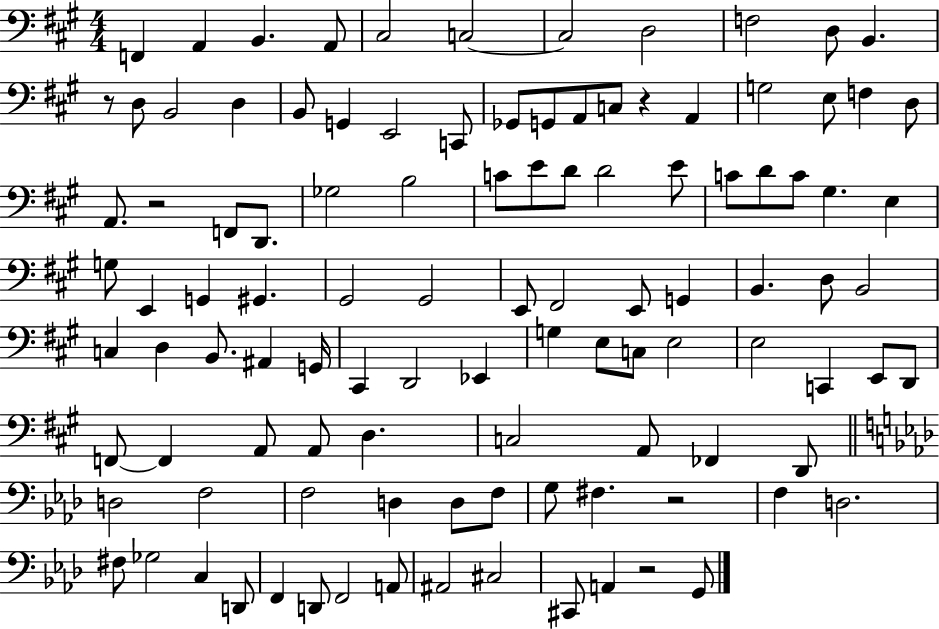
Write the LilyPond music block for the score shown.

{
  \clef bass
  \numericTimeSignature
  \time 4/4
  \key a \major
  f,4 a,4 b,4. a,8 | cis2 c2~ | c2 d2 | f2 d8 b,4. | \break r8 d8 b,2 d4 | b,8 g,4 e,2 c,8 | ges,8 g,8 a,8 c8 r4 a,4 | g2 e8 f4 d8 | \break a,8. r2 f,8 d,8. | ges2 b2 | c'8 e'8 d'8 d'2 e'8 | c'8 d'8 c'8 gis4. e4 | \break g8 e,4 g,4 gis,4. | gis,2 gis,2 | e,8 fis,2 e,8 g,4 | b,4. d8 b,2 | \break c4 d4 b,8. ais,4 g,16 | cis,4 d,2 ees,4 | g4 e8 c8 e2 | e2 c,4 e,8 d,8 | \break f,8~ f,4 a,8 a,8 d4. | c2 a,8 fes,4 d,8 | \bar "||" \break \key f \minor d2 f2 | f2 d4 d8 f8 | g8 fis4. r2 | f4 d2. | \break fis8 ges2 c4 d,8 | f,4 d,8 f,2 a,8 | ais,2 cis2 | cis,8 a,4 r2 g,8 | \break \bar "|."
}